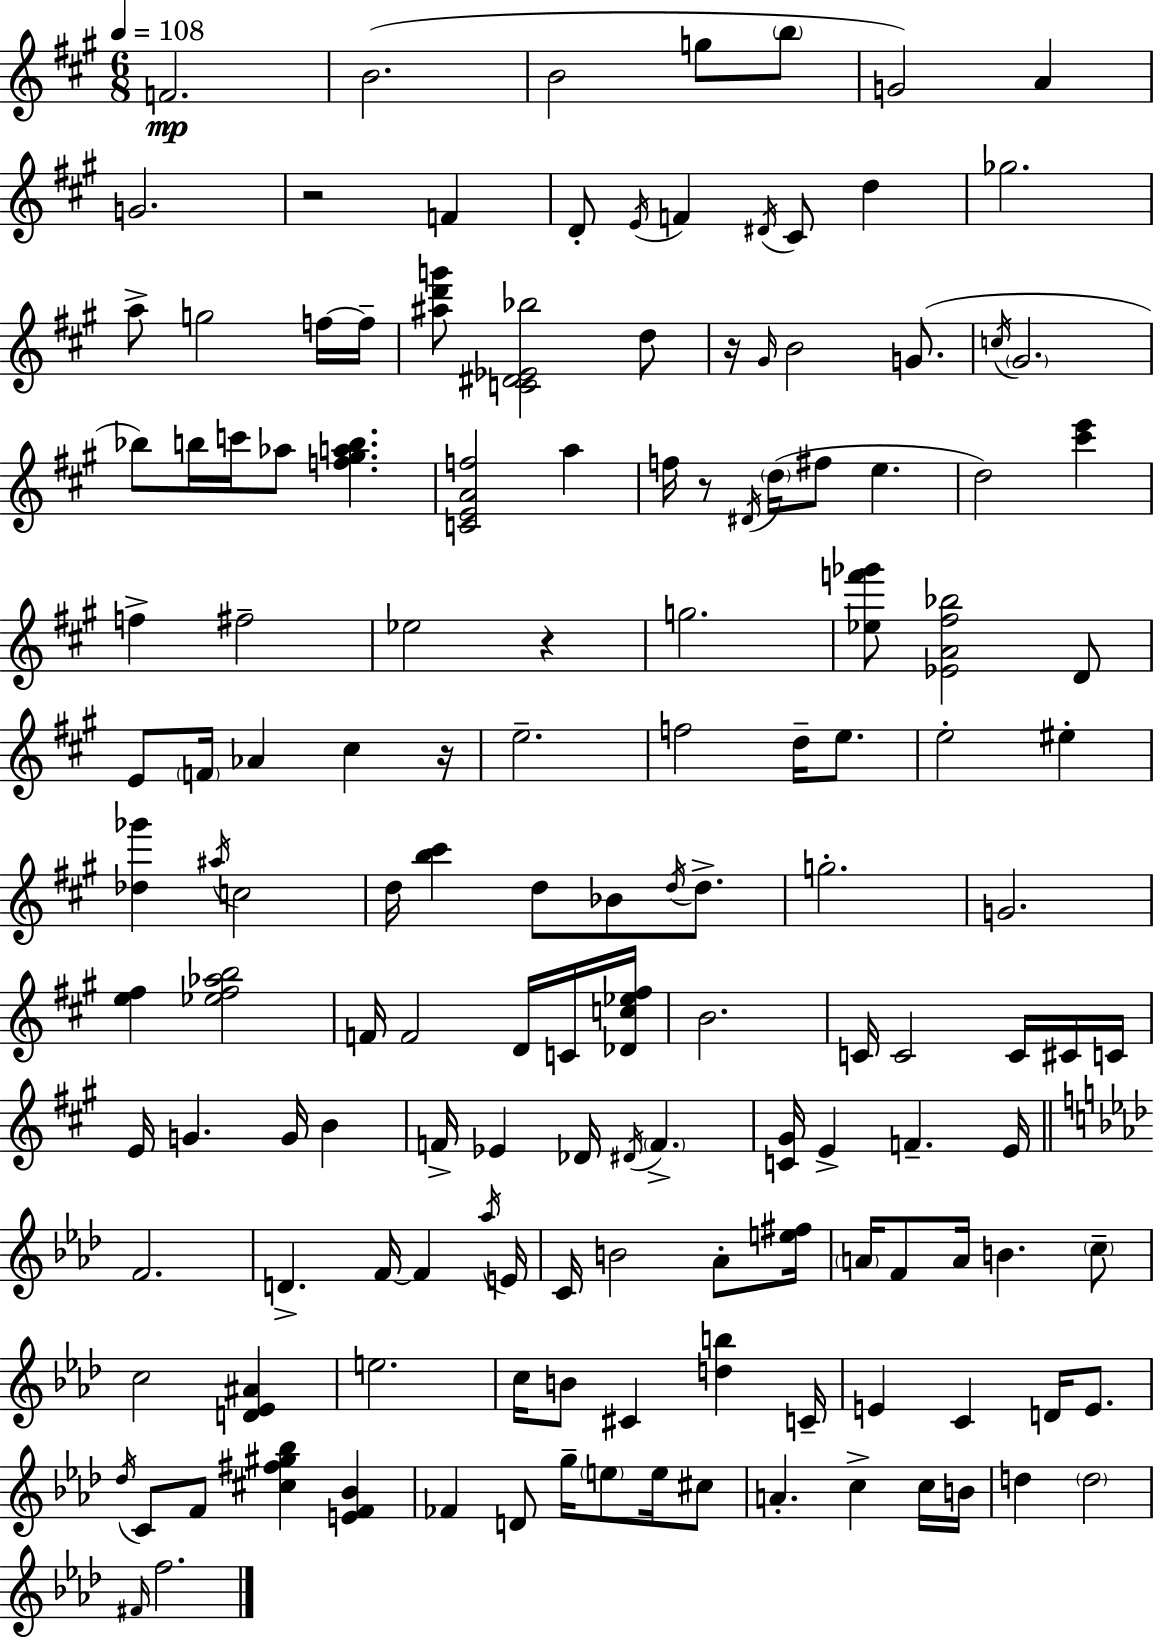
X:1
T:
M:6/8
L:1/8
Q:1/4=108
K:A
!mp!=F6 | (B6 | B4 =g b | =G4) A2 |
=G6 | z4 =F2 | .D {/E/2} =F2 {/^D/2} C =d2 | _g6 |
!accent!a =g4 =f/2- !tenuto!=f/2 | [^ad'=g'] [=C^D_E_b]4 =d | z/2 {G/2} B4 (=G3/2 | {/=c/2} G6 |
_b) =b/2 =c'/2 _a [=fg=a=b]3 | [=CEA=f]4 a2 | =f/2 z {/^D/2} (=d/2 ^f e3 | d4) [c'e']2 |
!accent!=f2 !tenuto!^f4 | _e4 z2 | =g6 | [_e=f'_g'] [_EA^f_b]4 D |
E =F/2 _A2 c2 z/2 | !tenuto!e6 | =f4 !tenuto!d/2 e3/2 | .e4 .^e2 |
[_d_g']2 {/^a/2} =c4 | d/2 [bc']2 d _B {/d/2} !accent!d3/2 | .=g6 | =G6 |
[ef]2 [_ef_ab]4 | =F/2 =F4 D/2 =C/2 [_D=c_e^f]/2 | B6 | =C/2 =C4 =C/2 ^C/2 =C/2 |
E/2 =G3 =G/2 B2 | !accent!=F/2 _E2 _D/2 {/^D/2} !accent!=F3 | [=CG]/2 !accent!E2 !tenuto!=F3 E/2 ||
K:Fm
F6 | !accent!=D3 F/2- F2 {/a/2} =E/2 | C/2 =B4 .A [=e^f]/2 | =A/2 F =A/2 =B3 !tenuto!c |
c4 [=DE^A]2 | =e6 | c/2 =B ^C2 [=d=b]2 !tenuto!=C/2 | =E2 C2 =D/2 =E3/2 |
{/d/2} C F [^c^f^gb]2 [=E=FB]2 | _F2 =D !tenuto!g/2 =e =e/2 ^c | .=A3 !accent!c2 c/2 =B/2 | =d2 =d4 |
{^F/2} =f6 |]